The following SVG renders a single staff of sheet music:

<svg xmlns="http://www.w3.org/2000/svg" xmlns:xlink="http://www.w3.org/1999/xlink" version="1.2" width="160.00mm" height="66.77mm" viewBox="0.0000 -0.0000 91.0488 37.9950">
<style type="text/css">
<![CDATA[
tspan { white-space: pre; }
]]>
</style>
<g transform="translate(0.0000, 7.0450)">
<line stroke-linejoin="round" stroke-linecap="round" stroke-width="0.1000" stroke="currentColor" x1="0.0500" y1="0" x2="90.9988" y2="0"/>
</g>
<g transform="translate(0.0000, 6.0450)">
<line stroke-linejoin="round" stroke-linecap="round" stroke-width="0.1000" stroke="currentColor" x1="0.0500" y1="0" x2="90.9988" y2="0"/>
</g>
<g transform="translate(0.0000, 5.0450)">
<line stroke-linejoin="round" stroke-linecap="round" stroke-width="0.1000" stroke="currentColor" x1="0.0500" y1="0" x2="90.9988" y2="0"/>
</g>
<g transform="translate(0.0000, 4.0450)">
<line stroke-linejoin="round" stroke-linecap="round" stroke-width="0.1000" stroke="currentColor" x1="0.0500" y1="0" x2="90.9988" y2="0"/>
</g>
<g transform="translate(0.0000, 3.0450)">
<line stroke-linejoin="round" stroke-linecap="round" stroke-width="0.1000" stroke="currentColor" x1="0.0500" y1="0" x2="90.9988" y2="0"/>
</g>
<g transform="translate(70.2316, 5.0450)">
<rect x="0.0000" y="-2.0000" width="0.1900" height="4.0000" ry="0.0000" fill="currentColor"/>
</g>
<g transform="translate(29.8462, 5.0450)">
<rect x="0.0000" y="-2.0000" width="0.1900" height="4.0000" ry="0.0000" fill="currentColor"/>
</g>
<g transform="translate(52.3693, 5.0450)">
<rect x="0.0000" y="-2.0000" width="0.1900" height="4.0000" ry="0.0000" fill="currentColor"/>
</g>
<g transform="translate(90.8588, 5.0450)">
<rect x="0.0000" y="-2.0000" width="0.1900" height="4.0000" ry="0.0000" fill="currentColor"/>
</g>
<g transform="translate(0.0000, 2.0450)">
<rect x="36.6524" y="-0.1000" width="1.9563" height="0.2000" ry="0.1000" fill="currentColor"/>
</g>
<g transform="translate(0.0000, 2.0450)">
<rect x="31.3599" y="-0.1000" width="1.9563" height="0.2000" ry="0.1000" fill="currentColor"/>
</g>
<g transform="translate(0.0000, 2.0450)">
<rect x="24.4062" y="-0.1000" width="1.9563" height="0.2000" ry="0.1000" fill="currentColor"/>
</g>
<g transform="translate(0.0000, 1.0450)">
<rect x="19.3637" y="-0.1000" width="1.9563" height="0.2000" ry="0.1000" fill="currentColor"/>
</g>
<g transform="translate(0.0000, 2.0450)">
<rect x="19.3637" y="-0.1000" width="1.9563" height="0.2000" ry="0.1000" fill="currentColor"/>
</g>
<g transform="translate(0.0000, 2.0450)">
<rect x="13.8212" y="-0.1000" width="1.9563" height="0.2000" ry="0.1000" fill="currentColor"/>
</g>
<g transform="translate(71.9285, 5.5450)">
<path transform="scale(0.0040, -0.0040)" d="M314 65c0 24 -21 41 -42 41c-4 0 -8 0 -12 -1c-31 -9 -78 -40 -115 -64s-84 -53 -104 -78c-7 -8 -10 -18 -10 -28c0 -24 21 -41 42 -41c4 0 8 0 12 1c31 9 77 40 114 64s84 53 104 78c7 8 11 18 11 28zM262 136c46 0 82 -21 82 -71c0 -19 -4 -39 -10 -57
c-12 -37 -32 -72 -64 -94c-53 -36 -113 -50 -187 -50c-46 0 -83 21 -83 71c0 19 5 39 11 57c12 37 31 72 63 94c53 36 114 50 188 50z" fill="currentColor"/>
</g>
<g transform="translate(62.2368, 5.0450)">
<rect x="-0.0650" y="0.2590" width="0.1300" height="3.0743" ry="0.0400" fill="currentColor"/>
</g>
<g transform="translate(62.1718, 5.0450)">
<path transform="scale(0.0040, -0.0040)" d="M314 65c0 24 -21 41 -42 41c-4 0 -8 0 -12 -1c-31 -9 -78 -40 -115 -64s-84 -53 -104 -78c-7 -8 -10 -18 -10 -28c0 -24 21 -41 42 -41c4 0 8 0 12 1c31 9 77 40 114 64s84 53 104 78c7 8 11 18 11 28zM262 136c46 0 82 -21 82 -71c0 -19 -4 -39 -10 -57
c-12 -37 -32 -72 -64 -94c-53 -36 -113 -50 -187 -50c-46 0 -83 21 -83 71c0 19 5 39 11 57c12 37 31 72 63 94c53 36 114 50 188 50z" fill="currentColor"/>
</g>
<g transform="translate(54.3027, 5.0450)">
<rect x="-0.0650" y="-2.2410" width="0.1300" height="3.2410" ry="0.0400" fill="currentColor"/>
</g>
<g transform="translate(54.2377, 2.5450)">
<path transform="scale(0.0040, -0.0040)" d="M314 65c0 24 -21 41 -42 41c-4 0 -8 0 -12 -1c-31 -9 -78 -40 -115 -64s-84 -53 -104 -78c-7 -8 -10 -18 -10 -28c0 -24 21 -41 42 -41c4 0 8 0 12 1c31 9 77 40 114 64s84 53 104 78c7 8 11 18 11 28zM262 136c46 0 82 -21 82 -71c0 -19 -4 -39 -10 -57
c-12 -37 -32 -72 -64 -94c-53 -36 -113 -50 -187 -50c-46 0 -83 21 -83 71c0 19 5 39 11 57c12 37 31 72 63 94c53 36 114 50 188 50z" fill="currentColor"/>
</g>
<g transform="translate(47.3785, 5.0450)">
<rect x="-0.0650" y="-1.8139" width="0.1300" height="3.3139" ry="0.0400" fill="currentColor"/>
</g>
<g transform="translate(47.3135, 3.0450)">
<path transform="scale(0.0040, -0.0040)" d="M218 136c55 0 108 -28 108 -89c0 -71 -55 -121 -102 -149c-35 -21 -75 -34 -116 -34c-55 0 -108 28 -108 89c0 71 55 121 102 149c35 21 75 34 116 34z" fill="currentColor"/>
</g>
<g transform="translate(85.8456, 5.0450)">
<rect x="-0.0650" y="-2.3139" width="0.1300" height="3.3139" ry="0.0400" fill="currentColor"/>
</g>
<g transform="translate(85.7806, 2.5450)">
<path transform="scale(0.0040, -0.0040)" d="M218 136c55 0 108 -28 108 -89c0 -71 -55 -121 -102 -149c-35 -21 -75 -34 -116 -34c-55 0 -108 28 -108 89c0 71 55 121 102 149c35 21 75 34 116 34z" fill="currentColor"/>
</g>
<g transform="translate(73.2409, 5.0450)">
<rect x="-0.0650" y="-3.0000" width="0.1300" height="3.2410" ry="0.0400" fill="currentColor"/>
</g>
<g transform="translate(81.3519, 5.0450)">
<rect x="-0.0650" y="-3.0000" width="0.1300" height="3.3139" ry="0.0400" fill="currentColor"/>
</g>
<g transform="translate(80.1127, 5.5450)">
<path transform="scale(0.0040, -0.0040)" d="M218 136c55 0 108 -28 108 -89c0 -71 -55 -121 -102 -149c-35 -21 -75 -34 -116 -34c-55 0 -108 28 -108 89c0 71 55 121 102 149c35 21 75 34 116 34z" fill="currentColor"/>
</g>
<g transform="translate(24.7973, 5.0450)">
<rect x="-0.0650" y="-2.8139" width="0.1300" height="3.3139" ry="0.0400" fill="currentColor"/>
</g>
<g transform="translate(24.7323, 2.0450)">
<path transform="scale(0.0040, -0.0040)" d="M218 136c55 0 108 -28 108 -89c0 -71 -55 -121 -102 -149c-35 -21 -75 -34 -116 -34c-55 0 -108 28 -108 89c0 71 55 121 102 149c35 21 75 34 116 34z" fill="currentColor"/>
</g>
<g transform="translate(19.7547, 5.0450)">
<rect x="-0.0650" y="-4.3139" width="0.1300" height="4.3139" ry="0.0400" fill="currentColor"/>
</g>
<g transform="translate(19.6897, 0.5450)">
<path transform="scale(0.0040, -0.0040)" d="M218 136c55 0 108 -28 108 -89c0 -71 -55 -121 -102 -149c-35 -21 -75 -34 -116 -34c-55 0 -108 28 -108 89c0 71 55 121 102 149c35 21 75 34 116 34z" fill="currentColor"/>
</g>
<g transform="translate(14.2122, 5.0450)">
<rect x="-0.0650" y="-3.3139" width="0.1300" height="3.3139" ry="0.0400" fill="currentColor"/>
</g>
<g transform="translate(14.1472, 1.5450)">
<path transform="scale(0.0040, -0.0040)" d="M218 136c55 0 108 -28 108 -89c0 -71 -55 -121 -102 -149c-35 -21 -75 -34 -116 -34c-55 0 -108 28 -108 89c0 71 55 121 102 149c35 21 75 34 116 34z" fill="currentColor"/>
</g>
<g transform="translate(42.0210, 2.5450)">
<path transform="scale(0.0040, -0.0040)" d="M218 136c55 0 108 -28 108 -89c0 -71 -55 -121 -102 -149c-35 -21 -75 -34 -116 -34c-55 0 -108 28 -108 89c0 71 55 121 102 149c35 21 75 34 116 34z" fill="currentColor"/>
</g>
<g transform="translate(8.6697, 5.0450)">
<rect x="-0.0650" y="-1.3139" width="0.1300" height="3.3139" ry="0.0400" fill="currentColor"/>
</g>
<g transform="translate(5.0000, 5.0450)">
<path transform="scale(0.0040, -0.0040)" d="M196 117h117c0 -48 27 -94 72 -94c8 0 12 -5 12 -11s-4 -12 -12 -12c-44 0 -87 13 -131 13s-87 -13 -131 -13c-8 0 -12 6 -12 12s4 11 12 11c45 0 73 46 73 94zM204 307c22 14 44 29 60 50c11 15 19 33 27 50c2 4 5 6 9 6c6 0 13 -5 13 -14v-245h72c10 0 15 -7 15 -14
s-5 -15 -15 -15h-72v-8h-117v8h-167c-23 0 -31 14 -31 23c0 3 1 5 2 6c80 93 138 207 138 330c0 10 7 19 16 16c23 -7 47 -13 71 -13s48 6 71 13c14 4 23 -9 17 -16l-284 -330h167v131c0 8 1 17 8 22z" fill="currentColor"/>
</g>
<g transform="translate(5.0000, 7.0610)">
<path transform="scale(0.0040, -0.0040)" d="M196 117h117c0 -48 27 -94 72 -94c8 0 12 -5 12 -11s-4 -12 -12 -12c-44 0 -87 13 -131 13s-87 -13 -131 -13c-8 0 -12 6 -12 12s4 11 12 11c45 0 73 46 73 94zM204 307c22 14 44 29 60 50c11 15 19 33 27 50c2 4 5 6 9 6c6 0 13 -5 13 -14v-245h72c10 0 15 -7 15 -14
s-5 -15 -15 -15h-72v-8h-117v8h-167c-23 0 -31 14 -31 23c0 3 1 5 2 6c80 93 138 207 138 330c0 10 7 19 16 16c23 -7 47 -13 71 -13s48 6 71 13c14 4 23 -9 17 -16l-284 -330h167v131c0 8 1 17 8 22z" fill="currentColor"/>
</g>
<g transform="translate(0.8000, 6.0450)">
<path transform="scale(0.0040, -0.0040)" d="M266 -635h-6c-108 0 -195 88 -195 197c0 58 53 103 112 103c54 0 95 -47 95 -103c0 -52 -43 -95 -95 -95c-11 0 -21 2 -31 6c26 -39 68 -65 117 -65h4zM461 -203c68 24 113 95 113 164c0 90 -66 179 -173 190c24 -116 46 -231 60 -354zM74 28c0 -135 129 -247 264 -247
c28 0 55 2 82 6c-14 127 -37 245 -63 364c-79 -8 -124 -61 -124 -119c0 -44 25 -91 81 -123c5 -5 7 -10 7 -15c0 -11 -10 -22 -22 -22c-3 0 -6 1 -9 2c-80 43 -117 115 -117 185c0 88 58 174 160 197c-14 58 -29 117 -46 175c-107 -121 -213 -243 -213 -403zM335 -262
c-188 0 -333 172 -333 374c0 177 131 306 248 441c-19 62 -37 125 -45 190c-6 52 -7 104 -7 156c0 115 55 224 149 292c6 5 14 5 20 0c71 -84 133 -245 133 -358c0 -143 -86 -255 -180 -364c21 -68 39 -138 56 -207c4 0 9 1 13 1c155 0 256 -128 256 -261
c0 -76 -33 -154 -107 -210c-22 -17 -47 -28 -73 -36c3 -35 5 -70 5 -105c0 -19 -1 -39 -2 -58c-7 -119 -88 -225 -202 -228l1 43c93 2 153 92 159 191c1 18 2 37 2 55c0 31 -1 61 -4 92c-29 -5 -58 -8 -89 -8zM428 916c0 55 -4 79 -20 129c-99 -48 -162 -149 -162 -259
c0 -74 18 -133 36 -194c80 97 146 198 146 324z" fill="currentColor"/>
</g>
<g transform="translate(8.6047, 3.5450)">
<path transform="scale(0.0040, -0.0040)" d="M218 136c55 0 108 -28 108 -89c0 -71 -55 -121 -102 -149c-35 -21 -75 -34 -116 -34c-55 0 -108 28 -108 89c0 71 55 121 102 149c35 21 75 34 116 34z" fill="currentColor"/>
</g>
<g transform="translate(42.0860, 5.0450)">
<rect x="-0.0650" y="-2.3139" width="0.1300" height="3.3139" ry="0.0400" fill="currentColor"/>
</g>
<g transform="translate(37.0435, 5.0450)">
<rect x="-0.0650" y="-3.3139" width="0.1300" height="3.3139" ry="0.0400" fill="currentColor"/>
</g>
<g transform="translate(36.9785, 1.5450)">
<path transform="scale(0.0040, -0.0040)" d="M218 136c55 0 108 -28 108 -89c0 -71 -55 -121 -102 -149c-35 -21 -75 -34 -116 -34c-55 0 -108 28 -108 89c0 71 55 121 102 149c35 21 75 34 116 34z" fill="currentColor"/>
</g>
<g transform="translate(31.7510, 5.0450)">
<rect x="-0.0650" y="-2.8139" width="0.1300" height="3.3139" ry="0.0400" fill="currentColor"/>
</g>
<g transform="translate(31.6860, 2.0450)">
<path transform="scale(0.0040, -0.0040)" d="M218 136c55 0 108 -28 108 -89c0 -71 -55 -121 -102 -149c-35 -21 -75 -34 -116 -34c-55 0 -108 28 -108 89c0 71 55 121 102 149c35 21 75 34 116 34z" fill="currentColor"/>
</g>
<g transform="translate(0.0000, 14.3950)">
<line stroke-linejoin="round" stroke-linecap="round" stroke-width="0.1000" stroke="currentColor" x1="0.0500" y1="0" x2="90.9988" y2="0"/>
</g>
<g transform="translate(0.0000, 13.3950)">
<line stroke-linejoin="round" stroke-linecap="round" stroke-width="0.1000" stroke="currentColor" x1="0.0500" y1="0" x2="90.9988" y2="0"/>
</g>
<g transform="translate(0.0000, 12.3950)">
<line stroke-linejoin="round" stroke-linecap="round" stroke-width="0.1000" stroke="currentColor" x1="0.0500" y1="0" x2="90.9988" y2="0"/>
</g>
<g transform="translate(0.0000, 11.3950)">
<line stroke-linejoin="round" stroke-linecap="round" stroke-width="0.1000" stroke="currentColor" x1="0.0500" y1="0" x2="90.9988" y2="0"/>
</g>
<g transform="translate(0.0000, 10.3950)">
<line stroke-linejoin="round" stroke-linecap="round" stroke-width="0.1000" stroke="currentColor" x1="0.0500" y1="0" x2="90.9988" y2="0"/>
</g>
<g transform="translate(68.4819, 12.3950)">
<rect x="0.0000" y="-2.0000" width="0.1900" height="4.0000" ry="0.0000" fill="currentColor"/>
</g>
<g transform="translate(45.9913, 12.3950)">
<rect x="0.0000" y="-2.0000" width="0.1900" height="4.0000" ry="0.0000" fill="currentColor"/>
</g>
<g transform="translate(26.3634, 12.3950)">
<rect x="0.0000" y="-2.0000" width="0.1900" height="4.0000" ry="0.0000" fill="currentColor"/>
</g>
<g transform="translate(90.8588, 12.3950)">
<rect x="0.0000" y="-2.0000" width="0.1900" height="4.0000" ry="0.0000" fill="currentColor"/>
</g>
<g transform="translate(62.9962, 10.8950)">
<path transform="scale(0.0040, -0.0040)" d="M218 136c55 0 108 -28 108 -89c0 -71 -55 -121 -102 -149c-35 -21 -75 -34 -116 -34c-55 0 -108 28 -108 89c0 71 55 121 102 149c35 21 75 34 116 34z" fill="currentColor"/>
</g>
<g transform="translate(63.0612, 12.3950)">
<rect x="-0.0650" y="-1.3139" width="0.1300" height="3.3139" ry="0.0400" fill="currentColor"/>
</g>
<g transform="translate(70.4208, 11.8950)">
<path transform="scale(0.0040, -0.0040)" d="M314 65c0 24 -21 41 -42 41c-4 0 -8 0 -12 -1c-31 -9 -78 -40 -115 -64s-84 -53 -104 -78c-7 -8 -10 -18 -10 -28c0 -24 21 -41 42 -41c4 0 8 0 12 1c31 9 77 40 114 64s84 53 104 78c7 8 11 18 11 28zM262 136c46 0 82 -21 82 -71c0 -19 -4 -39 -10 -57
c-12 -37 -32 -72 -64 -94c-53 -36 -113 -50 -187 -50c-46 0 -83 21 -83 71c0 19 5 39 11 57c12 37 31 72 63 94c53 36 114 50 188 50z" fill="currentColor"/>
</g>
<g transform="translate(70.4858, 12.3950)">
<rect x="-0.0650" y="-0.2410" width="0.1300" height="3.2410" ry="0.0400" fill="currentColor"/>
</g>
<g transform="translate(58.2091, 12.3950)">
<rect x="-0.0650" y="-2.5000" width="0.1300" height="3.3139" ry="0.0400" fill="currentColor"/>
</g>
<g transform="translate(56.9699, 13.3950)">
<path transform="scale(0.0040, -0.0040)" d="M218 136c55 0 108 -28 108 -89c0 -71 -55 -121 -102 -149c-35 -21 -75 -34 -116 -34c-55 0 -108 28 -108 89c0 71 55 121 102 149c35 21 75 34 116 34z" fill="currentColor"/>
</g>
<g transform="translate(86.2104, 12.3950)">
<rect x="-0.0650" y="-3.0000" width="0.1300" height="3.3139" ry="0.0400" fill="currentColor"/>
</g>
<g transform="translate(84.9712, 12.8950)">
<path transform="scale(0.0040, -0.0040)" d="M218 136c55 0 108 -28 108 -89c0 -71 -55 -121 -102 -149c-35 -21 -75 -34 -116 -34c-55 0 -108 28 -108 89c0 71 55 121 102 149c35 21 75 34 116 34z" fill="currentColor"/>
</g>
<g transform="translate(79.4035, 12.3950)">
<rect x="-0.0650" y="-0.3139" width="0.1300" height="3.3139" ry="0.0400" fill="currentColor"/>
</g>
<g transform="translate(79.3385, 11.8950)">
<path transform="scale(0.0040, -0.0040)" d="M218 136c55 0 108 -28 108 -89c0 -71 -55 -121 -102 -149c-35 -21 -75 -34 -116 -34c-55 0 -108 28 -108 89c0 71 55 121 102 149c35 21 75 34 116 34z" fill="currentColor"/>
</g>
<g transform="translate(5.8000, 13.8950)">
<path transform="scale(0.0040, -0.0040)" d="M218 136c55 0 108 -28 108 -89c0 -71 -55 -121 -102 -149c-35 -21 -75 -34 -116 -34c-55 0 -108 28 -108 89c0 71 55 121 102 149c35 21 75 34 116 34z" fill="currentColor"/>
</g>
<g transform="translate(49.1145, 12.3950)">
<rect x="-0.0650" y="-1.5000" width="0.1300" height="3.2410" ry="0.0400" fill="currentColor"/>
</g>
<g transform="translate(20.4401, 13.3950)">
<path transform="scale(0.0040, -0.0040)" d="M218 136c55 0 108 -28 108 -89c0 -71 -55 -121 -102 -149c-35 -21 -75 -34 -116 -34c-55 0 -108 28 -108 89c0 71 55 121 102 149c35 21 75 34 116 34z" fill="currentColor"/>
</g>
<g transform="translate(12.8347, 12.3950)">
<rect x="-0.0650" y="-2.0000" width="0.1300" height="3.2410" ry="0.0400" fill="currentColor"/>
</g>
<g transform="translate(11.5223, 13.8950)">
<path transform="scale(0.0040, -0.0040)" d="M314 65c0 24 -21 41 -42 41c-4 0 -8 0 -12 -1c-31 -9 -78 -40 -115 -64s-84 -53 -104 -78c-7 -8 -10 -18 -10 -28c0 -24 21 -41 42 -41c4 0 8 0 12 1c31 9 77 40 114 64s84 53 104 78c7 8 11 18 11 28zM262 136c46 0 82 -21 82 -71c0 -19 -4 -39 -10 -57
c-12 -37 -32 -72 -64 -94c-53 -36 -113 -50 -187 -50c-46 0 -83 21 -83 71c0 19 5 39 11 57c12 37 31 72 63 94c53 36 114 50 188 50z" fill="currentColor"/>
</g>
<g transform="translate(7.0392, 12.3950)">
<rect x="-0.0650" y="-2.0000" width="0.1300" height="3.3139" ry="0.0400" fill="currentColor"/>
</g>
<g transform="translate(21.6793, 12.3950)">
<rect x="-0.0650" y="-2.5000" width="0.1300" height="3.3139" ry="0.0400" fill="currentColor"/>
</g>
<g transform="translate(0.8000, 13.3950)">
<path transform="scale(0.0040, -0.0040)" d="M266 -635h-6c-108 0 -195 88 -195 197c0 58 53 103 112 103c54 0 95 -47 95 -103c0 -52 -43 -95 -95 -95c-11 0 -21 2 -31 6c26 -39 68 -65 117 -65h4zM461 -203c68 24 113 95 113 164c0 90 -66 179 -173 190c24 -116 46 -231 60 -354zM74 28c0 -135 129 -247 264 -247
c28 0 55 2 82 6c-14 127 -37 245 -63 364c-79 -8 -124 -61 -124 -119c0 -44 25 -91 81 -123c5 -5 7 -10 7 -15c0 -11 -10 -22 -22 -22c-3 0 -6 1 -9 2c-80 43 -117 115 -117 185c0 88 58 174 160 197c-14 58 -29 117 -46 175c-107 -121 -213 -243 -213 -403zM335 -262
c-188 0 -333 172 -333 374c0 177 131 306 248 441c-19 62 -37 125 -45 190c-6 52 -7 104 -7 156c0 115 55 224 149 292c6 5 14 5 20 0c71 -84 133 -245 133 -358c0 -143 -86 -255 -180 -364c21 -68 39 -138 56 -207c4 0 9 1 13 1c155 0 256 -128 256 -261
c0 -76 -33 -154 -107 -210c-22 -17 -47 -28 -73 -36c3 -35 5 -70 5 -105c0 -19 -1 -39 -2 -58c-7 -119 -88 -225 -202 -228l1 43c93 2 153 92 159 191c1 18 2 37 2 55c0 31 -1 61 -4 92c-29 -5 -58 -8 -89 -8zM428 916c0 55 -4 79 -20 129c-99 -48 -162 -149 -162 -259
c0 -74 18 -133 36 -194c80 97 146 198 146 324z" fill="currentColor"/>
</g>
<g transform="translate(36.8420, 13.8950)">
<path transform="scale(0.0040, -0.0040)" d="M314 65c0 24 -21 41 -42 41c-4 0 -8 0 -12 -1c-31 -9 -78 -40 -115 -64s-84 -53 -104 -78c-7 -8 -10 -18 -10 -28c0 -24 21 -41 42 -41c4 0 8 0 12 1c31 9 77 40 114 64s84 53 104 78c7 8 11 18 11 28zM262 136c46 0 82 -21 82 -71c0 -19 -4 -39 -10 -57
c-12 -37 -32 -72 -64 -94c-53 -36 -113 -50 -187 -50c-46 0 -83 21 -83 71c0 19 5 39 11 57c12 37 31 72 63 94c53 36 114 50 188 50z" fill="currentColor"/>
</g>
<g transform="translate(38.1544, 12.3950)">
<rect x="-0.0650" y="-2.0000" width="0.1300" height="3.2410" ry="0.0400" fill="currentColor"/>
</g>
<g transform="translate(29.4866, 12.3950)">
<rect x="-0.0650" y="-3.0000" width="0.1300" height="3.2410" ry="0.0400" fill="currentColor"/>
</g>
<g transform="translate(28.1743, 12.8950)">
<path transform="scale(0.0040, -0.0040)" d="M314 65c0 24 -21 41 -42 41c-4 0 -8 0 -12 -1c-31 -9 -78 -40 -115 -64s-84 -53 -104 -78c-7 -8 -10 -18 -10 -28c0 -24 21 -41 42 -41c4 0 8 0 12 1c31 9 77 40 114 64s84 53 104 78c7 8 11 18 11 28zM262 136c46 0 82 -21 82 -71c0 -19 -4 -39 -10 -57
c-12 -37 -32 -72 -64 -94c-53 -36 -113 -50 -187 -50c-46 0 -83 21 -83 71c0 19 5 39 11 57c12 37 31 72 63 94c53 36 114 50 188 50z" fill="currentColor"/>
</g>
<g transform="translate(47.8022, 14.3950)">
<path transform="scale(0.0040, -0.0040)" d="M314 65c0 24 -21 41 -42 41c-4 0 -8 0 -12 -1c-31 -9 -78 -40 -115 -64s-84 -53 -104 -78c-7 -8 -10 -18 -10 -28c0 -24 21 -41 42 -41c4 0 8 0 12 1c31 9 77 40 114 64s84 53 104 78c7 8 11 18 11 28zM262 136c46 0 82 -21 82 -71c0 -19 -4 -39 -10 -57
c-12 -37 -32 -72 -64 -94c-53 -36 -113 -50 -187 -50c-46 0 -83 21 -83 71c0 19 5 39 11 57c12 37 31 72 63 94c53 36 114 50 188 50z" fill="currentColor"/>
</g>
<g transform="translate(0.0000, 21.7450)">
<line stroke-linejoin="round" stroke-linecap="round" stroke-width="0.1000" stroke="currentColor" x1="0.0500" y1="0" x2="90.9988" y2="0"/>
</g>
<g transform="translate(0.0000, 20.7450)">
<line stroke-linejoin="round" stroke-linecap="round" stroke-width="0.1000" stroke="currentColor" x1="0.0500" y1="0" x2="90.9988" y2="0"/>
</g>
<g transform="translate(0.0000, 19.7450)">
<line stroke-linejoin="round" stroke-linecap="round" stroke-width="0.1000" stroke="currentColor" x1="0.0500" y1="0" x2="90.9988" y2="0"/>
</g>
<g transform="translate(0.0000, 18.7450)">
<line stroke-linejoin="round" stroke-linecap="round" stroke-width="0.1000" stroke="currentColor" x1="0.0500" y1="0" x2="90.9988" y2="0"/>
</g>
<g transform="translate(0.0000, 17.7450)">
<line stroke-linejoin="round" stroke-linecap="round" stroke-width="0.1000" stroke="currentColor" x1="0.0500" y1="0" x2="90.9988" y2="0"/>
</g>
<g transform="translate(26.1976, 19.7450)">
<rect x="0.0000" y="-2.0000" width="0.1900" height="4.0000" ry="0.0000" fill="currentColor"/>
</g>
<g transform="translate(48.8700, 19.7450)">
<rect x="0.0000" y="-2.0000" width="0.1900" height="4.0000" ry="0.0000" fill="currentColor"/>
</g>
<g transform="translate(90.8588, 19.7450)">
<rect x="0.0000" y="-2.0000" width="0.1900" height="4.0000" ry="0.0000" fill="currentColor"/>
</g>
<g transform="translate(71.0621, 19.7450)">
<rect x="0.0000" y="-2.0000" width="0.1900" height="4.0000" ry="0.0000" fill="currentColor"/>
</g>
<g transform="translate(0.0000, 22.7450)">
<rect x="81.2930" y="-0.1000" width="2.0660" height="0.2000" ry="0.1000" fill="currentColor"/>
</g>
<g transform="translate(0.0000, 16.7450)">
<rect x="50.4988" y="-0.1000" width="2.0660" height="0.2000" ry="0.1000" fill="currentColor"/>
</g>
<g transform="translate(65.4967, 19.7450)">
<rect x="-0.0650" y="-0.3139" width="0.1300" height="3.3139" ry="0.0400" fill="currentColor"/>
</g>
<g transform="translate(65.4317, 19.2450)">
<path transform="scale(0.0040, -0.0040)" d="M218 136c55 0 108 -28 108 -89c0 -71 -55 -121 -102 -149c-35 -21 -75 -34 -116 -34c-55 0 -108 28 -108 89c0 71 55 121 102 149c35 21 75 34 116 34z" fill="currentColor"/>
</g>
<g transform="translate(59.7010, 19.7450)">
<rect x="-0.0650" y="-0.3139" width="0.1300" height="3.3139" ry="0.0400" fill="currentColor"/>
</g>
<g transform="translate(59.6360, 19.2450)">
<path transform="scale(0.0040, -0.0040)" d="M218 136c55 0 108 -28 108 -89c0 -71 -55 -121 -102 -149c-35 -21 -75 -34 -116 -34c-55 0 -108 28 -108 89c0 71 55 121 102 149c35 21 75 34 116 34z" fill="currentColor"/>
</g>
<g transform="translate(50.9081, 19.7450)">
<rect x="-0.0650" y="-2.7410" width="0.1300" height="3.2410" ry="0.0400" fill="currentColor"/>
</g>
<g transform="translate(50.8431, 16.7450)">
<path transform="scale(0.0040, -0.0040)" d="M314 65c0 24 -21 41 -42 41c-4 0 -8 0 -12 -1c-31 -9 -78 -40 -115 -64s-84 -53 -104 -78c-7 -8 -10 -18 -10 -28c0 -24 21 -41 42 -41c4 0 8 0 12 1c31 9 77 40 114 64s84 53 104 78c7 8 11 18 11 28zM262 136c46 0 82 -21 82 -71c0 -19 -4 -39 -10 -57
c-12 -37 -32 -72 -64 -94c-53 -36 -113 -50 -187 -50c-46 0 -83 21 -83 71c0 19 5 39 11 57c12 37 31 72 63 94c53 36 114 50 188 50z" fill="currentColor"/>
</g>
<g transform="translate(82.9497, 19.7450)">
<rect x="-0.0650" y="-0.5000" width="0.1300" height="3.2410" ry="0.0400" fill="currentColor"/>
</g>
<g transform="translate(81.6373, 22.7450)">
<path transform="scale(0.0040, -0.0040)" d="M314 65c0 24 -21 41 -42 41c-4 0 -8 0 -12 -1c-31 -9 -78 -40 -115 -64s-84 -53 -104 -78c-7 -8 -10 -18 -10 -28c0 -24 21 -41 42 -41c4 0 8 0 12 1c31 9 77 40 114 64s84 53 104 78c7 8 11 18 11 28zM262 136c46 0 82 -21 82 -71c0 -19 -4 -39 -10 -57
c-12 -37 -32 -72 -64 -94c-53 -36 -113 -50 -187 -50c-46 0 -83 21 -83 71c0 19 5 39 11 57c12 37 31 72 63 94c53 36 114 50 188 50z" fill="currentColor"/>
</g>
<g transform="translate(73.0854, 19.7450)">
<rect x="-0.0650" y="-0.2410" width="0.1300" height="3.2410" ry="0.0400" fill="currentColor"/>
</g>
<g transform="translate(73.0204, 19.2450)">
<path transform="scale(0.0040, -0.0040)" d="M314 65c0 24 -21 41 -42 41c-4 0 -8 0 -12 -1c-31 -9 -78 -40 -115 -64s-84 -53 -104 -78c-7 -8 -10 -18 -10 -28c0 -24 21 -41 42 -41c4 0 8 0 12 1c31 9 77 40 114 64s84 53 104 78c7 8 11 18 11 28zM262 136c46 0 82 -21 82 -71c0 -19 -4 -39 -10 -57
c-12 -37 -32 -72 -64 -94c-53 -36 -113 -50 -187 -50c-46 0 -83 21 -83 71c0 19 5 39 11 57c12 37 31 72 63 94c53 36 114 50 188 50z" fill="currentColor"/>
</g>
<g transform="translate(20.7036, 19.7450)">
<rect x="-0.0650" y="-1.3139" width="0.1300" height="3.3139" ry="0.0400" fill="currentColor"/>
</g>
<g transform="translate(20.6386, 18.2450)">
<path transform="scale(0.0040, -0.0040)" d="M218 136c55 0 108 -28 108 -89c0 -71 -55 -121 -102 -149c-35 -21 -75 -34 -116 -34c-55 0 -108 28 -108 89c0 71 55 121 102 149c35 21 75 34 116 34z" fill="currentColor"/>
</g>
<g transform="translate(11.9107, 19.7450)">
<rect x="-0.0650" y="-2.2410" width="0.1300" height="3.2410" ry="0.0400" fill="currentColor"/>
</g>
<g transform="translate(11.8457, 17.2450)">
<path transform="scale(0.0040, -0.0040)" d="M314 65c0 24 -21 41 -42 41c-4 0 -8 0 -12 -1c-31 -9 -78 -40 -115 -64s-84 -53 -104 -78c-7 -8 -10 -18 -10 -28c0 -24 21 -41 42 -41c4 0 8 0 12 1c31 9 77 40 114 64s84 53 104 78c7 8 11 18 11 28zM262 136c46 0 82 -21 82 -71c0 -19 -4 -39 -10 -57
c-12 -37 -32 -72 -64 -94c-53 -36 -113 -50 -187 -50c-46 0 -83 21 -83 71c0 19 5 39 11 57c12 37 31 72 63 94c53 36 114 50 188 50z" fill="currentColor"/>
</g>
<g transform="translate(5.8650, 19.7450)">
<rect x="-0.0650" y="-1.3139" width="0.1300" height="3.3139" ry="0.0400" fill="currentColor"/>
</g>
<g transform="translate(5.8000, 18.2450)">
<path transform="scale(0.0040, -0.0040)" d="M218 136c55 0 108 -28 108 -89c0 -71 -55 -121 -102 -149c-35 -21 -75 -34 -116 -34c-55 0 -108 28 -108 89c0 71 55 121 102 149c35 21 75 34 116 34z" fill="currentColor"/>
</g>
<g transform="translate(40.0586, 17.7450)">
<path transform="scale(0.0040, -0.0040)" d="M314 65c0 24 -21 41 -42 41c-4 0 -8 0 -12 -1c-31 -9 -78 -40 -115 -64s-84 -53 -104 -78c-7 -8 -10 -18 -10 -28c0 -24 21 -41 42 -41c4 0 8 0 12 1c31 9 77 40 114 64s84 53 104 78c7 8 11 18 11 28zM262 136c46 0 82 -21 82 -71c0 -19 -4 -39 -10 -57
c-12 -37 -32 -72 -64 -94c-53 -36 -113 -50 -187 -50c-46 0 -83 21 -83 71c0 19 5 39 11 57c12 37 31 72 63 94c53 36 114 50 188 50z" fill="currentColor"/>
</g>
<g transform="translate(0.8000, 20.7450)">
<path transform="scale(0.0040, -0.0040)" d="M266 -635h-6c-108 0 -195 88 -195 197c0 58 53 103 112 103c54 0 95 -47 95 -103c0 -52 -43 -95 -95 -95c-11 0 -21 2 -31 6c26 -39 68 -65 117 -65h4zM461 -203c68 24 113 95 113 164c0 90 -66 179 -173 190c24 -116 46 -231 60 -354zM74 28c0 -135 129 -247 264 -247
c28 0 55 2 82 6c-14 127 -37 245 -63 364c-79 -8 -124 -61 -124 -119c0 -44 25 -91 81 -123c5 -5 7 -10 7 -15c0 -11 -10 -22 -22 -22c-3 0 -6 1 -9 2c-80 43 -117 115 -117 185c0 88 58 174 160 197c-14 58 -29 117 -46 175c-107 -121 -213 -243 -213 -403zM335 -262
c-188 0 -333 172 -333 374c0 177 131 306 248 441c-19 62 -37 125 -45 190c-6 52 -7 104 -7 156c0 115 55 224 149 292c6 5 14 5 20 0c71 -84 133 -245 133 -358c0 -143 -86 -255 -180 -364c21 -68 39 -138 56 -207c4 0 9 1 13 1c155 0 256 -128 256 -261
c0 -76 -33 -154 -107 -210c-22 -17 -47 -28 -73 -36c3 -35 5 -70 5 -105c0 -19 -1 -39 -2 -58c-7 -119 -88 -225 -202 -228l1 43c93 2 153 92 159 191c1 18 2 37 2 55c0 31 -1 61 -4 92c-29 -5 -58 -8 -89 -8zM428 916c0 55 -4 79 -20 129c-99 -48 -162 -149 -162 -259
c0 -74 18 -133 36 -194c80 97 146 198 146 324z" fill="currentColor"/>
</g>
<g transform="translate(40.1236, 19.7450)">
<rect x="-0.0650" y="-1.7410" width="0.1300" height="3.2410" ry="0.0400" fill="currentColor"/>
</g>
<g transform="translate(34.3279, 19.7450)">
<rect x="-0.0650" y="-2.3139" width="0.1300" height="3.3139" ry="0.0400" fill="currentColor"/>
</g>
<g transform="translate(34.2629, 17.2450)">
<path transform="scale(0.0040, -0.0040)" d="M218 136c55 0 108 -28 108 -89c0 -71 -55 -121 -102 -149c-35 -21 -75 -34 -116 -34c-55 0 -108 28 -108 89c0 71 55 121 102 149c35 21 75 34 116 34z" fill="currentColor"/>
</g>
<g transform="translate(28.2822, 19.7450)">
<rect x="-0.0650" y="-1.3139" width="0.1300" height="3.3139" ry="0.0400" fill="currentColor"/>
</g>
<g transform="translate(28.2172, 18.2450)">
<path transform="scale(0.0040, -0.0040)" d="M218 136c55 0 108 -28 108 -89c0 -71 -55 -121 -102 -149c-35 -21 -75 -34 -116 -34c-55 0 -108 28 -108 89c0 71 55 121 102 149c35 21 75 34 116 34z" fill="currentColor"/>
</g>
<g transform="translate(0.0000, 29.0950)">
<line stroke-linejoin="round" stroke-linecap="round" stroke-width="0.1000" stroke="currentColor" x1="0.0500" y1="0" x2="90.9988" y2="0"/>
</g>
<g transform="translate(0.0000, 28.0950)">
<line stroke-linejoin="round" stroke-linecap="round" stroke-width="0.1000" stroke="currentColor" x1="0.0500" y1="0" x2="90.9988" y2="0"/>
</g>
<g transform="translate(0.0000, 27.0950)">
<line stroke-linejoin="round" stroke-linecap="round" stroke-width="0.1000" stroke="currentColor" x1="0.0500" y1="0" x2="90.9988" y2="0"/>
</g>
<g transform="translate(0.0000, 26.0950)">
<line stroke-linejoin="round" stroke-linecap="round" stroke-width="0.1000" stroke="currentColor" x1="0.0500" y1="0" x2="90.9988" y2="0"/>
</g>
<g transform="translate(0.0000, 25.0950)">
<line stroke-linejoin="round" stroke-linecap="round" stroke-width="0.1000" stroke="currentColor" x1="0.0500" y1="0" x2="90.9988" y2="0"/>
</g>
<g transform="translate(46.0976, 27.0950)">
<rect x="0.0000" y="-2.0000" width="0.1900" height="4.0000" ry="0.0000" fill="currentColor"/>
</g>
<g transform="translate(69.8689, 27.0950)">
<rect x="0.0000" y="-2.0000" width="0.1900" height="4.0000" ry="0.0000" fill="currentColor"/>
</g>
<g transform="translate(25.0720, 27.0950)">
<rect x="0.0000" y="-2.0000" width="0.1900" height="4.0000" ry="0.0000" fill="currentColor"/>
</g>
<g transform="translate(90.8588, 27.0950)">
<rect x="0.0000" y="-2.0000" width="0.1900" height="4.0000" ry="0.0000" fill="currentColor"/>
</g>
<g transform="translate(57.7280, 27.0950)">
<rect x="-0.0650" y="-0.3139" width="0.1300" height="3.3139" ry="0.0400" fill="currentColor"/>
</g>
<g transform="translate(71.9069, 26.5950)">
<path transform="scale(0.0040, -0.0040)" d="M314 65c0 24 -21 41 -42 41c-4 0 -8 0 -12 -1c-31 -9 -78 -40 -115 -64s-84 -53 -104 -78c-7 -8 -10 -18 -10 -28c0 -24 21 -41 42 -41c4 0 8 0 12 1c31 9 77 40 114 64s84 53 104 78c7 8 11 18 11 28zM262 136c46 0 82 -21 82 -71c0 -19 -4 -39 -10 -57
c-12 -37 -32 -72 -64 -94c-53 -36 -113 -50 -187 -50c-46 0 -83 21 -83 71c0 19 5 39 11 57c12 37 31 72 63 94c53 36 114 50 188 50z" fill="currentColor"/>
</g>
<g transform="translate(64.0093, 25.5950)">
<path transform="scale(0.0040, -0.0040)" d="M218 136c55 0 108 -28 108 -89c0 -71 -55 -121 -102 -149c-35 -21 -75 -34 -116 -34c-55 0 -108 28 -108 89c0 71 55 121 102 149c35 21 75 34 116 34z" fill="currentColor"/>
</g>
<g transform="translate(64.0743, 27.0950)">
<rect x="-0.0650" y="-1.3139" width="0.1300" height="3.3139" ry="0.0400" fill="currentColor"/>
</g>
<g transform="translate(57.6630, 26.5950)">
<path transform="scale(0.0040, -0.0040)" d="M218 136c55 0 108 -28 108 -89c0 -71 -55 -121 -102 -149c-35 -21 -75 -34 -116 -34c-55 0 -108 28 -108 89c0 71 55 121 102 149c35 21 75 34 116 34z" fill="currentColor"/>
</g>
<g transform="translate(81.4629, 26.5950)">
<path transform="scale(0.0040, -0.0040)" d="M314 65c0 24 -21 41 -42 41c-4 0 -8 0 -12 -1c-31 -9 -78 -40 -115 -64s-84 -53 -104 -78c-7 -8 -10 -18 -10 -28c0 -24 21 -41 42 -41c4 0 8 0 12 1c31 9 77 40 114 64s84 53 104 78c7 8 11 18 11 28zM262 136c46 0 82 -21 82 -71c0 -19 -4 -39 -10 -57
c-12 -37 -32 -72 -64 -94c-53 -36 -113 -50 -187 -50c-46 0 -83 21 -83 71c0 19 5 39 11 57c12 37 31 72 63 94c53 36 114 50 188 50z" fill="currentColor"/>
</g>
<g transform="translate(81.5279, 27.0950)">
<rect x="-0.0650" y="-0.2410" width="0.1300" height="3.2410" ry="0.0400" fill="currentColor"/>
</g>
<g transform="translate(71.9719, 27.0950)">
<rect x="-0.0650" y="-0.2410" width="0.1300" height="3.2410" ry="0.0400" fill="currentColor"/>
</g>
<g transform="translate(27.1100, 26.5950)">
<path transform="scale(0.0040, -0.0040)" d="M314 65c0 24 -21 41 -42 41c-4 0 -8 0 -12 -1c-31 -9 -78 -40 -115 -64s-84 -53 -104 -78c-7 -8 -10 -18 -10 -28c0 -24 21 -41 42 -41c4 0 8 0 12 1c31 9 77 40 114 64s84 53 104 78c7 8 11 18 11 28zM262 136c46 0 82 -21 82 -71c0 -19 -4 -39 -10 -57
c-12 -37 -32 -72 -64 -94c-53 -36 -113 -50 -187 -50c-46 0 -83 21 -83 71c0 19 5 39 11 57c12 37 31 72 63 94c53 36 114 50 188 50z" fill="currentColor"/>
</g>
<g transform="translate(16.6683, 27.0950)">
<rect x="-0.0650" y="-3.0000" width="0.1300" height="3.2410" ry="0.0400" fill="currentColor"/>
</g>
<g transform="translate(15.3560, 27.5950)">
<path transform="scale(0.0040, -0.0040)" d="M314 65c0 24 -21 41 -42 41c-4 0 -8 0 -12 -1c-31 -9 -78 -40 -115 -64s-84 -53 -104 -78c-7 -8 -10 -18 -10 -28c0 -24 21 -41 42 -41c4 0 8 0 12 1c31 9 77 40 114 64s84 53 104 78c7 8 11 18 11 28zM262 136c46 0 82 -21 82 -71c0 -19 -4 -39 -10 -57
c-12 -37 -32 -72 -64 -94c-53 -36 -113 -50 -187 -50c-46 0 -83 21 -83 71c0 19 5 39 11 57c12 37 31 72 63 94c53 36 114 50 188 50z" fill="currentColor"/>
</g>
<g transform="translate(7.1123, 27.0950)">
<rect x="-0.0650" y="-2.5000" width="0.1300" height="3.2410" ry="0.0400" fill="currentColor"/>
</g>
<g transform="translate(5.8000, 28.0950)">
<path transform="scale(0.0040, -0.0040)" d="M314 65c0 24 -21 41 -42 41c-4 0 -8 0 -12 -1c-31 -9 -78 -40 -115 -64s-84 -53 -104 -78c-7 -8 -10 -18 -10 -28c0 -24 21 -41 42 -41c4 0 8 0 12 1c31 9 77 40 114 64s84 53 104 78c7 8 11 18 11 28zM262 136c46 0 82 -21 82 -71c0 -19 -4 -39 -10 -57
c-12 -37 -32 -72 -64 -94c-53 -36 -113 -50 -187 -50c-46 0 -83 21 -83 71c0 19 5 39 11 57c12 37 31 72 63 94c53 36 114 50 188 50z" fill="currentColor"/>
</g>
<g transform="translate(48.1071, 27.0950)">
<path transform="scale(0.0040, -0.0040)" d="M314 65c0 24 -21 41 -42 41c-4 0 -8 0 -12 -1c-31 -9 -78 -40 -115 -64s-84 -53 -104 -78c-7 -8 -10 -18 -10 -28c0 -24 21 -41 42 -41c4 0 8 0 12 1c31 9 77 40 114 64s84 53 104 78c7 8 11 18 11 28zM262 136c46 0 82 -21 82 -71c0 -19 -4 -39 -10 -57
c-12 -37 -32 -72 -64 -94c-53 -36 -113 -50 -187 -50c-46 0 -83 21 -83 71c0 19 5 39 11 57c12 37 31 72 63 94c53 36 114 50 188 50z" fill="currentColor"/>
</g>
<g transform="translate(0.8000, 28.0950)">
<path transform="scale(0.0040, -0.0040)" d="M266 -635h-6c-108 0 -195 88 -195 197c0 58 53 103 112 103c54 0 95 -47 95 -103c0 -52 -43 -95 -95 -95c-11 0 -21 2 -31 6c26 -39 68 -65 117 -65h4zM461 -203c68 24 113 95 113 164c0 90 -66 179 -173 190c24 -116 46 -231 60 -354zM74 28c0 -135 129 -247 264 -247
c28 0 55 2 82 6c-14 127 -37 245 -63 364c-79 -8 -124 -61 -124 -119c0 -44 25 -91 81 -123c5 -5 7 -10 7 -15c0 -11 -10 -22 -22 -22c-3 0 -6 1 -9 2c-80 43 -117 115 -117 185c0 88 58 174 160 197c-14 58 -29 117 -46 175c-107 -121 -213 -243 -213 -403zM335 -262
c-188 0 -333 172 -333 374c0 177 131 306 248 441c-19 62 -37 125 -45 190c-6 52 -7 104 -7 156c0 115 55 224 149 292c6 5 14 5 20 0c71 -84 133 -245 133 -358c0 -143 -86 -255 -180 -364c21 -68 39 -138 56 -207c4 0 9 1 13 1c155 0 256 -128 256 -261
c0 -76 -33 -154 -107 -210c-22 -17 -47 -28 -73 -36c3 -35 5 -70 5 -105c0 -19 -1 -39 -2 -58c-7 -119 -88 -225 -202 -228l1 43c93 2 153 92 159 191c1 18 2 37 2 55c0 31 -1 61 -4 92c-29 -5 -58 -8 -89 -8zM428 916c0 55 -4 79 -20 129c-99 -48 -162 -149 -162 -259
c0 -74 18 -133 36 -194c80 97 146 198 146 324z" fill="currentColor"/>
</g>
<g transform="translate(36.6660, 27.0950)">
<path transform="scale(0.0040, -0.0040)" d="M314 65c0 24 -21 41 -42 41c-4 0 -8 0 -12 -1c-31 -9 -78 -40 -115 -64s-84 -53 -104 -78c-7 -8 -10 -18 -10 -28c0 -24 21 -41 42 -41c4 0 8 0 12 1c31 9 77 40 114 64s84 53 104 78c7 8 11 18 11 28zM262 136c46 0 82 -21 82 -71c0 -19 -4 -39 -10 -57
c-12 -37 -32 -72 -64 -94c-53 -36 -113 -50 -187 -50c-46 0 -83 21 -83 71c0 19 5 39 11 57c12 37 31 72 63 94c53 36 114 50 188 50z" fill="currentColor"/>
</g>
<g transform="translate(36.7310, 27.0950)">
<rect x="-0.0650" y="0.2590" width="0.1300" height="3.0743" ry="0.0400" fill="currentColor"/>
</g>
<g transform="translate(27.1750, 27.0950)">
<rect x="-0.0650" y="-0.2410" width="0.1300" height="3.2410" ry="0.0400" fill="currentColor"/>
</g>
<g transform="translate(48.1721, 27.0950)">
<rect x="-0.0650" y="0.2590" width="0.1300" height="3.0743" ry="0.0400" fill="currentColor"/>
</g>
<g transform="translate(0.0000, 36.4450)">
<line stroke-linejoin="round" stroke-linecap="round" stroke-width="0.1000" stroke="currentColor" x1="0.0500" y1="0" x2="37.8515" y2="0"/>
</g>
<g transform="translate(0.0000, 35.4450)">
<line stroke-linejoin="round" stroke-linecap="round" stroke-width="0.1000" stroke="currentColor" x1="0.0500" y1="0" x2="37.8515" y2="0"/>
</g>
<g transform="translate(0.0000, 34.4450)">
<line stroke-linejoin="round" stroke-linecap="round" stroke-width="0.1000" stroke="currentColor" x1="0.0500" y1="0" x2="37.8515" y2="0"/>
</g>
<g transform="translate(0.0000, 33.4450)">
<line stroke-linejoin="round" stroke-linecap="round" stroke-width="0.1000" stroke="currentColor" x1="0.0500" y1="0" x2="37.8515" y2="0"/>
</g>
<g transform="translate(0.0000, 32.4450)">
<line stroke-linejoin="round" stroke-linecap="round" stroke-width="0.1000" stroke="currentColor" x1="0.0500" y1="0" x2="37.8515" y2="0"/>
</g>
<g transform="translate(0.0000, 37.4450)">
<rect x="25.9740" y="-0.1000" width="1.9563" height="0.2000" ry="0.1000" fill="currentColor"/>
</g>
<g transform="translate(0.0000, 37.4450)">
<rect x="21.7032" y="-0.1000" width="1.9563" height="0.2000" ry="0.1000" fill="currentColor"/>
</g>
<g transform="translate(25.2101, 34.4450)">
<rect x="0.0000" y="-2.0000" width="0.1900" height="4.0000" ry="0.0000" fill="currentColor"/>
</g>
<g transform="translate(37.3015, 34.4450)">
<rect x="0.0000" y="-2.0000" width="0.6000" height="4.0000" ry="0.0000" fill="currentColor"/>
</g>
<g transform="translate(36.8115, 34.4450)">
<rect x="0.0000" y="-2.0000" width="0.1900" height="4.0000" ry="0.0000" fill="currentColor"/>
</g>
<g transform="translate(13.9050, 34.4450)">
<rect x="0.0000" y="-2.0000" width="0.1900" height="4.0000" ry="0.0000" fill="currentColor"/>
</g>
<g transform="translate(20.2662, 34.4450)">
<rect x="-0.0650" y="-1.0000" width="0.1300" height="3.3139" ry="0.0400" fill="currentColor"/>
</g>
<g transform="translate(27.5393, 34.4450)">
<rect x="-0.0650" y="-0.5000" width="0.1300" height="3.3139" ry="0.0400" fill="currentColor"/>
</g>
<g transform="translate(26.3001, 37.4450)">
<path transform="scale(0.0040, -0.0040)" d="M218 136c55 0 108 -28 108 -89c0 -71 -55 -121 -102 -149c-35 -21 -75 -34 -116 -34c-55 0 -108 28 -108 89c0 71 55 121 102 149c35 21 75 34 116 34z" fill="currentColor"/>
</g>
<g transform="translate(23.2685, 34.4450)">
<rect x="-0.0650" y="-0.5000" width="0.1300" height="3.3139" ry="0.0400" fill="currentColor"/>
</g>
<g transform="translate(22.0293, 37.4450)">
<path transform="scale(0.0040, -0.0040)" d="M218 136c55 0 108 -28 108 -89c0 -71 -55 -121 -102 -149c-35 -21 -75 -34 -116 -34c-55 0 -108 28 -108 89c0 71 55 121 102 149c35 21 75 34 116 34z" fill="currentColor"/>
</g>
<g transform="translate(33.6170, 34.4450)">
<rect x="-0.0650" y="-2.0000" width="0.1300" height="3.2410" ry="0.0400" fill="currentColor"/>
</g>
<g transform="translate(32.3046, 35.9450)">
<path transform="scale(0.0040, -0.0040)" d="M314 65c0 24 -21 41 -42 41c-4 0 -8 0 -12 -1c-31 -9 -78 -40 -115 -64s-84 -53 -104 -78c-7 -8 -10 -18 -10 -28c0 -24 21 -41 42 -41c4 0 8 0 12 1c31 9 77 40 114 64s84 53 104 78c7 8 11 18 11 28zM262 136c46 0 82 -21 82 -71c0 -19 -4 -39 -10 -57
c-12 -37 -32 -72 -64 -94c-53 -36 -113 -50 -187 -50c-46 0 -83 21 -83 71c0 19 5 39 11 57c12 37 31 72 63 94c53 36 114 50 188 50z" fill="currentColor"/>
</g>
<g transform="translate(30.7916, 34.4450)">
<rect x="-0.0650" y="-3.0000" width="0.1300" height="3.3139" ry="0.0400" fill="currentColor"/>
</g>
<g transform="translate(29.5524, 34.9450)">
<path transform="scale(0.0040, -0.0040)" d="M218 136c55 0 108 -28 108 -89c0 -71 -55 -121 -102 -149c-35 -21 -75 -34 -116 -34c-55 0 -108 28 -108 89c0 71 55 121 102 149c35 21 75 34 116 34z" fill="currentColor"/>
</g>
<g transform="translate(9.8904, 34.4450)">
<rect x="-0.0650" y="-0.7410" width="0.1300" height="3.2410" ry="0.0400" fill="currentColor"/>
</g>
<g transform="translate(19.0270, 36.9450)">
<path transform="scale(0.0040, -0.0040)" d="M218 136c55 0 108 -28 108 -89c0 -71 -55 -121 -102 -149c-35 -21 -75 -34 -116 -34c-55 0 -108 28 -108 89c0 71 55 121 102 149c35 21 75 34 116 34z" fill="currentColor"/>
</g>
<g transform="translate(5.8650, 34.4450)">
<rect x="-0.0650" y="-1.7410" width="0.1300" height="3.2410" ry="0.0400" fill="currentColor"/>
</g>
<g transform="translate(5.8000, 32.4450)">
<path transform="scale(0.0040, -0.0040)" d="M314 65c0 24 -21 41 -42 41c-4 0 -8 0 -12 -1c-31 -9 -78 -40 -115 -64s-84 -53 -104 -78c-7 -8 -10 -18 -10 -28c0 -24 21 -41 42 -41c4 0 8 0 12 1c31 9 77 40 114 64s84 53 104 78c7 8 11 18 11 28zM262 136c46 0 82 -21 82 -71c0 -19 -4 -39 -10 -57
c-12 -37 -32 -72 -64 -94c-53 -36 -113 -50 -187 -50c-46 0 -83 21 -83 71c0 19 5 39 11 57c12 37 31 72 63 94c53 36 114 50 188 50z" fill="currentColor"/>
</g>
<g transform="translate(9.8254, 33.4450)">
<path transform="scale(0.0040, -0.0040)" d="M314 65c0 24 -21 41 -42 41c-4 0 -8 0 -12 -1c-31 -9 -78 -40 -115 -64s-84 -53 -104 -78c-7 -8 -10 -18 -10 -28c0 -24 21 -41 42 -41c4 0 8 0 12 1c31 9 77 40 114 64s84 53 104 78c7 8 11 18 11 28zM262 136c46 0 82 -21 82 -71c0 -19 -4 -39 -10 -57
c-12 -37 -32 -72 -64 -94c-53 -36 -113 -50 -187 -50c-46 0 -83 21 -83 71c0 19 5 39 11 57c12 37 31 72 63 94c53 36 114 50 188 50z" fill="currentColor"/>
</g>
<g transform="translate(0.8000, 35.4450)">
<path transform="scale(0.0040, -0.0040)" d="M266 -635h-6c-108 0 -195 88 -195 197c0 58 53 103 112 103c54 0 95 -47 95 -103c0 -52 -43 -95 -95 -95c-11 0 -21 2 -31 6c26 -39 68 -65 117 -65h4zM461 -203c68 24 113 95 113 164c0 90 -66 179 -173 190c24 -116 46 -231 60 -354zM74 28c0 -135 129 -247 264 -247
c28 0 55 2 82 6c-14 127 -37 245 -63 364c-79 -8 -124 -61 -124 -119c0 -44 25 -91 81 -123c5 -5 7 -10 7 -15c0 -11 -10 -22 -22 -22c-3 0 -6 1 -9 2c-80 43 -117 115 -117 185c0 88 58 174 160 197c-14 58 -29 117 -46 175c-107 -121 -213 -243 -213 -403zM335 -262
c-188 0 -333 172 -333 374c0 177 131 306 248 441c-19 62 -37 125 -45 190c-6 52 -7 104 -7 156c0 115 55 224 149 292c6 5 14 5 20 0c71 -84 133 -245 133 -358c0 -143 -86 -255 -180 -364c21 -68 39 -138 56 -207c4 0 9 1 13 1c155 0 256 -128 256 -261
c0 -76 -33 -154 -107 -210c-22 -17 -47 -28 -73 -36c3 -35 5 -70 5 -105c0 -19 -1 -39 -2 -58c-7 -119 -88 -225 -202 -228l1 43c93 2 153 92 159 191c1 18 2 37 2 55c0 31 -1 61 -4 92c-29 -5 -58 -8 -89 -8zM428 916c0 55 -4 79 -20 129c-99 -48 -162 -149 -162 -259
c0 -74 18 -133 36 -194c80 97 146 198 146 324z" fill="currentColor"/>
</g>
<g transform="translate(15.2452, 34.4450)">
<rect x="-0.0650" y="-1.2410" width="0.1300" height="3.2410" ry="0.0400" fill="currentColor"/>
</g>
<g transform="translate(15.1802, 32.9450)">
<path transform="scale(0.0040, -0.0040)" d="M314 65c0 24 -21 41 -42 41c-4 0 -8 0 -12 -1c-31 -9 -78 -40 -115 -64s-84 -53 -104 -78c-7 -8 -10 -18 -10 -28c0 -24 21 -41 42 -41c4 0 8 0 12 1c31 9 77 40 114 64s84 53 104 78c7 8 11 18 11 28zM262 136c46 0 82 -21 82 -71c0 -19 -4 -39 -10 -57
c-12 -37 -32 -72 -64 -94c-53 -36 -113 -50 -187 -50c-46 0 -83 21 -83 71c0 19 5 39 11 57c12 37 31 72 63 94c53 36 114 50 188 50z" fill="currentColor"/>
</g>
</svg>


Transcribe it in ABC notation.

X:1
T:
M:4/4
L:1/8
K:C
e2 b2 d'2 a2 | a2 b2 g2 f2 | g4 B4 | A4 A2 g2 |
F2 F4 G2 | A4 F4 | E4 G2 e2 | c4 c2 A2 |
e2 g4 e2 | e2 g2 f4 | a4 c2 c2 | c4 C4 |
G4 A4 | c4 B4 | B4 c2 e2 | c4 c4 |
f4 d4 | e4 D2 C2 | C2 A2 F4 |]